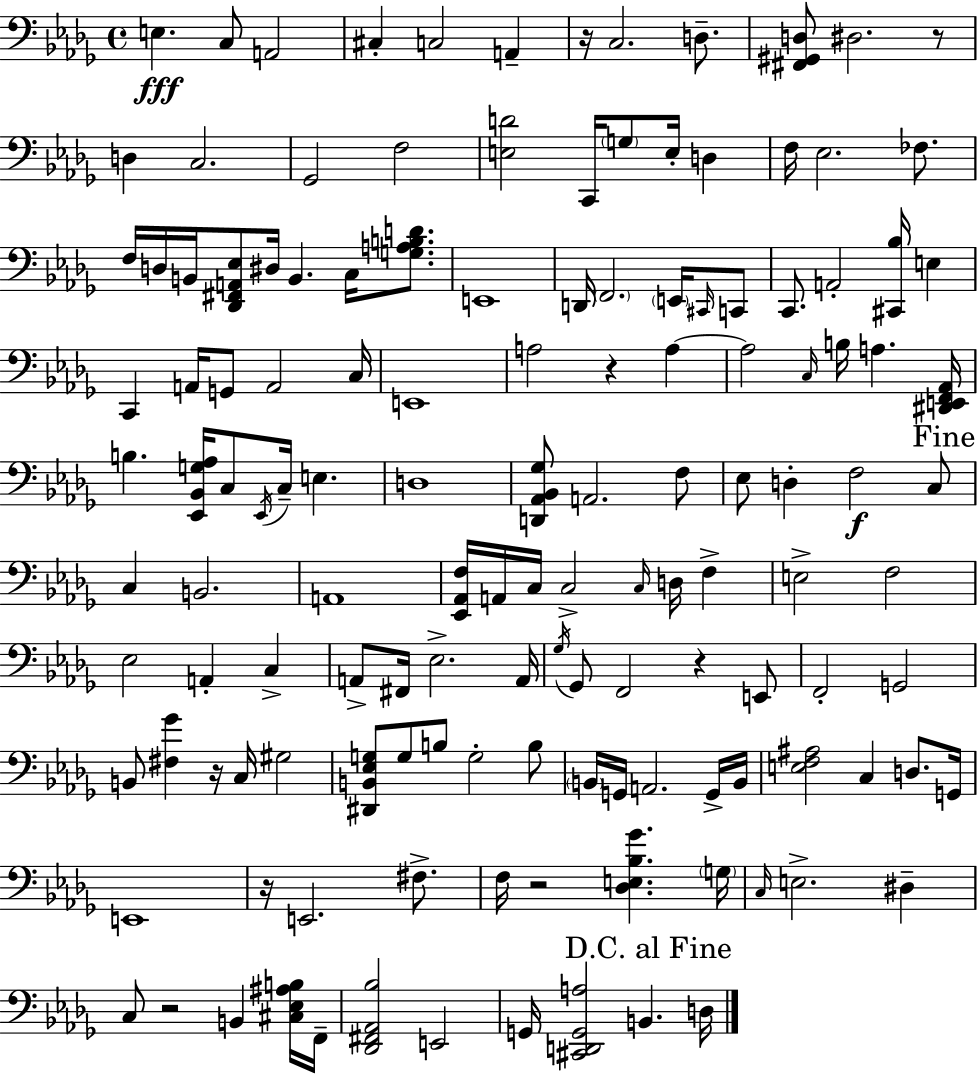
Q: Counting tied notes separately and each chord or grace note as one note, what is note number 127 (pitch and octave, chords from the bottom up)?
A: [C#2,D2,G2,A3]